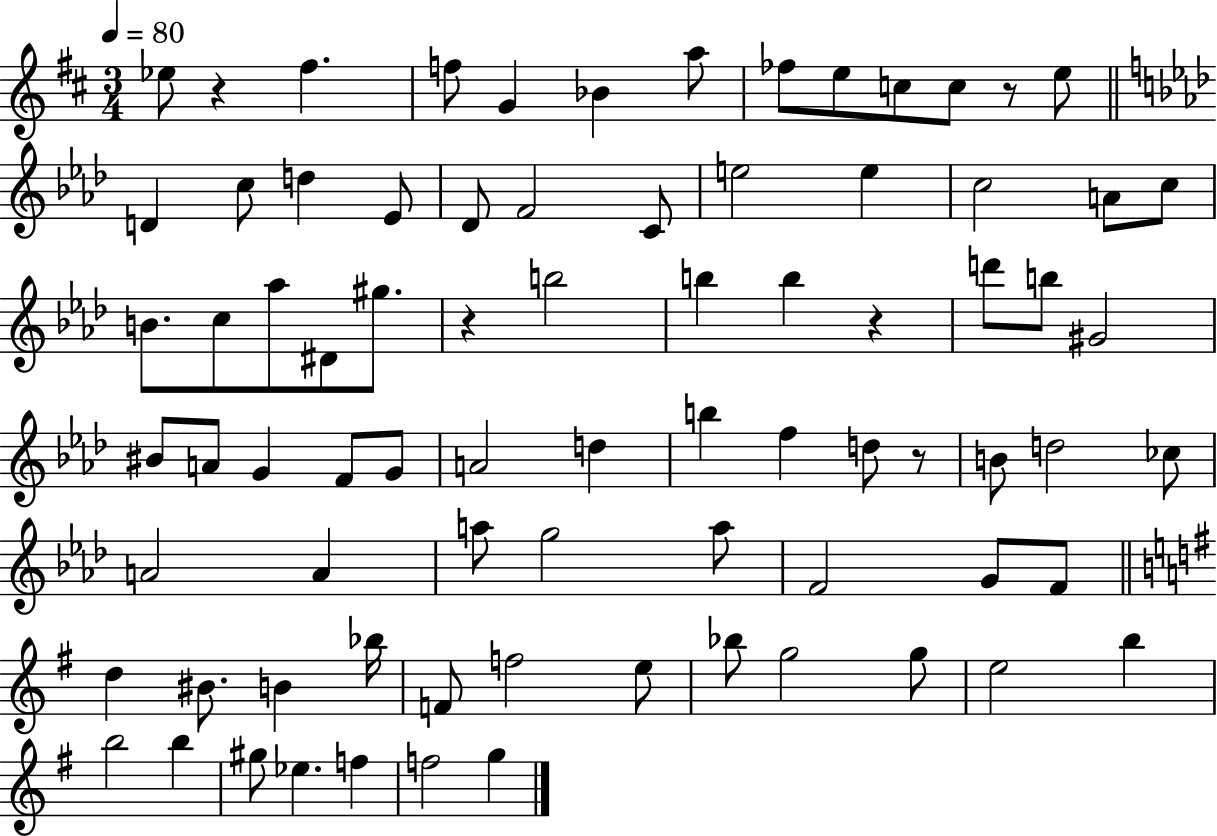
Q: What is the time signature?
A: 3/4